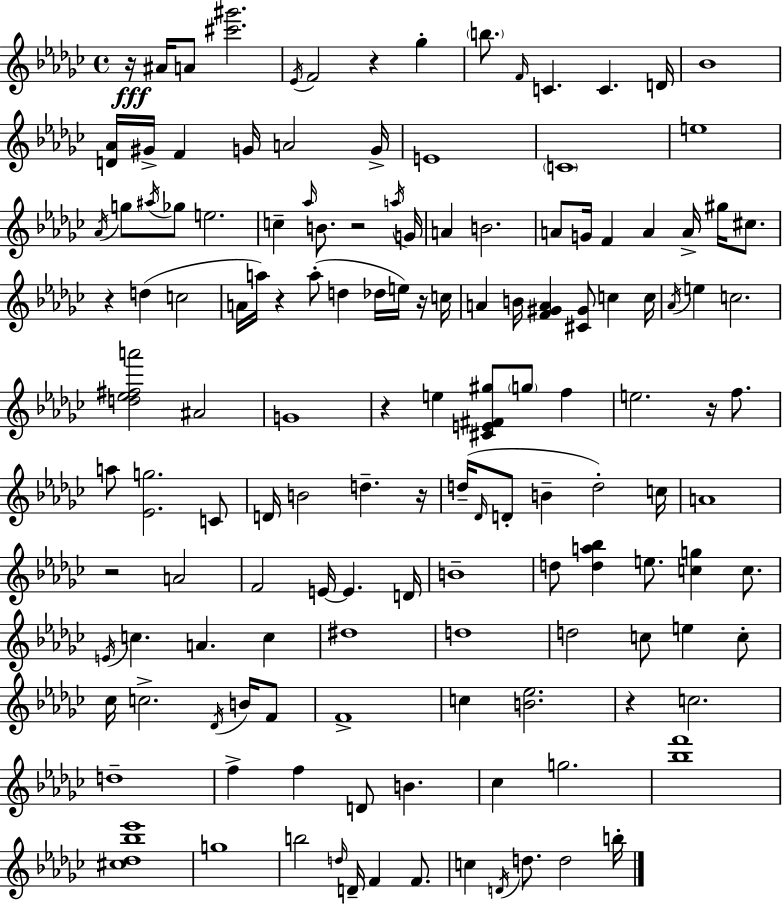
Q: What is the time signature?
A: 4/4